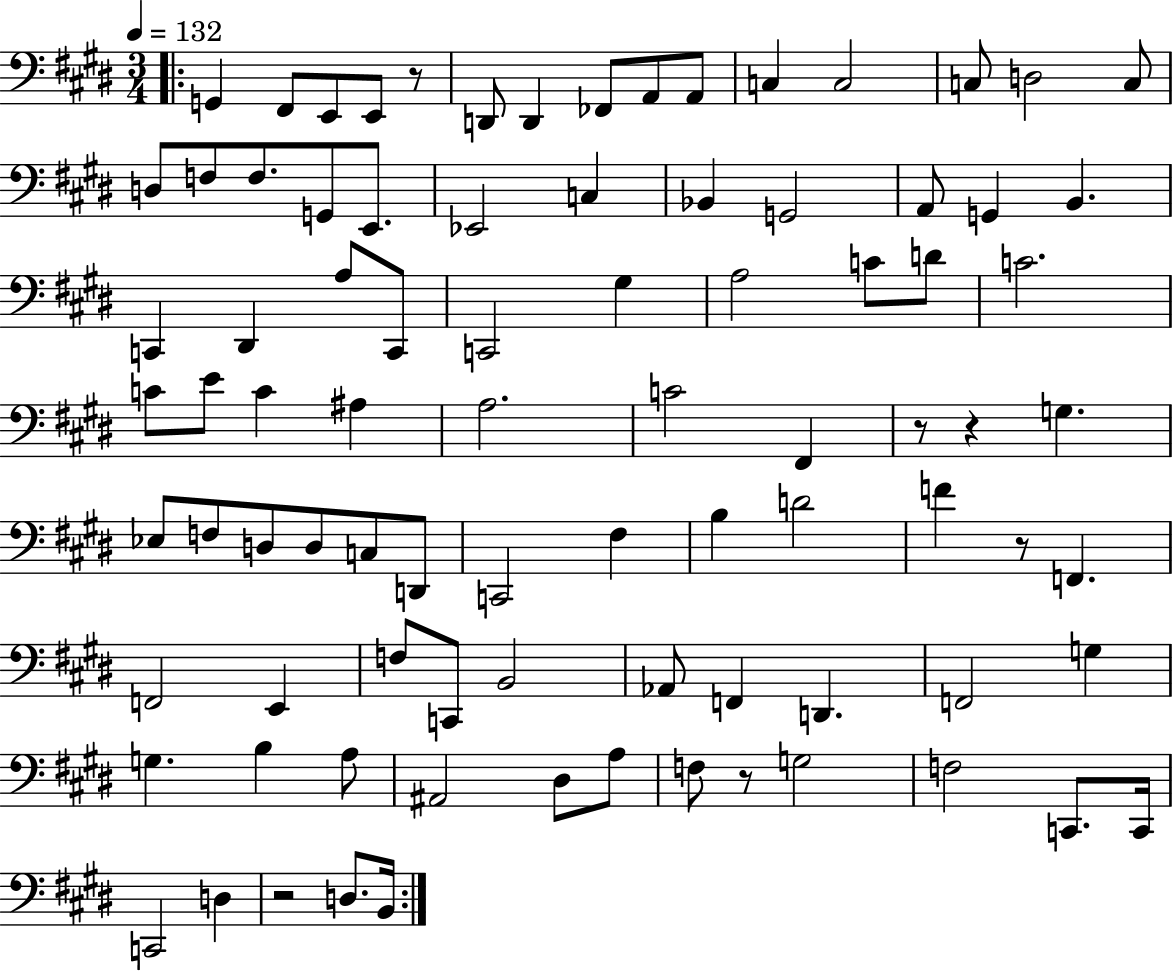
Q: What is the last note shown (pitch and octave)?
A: B2